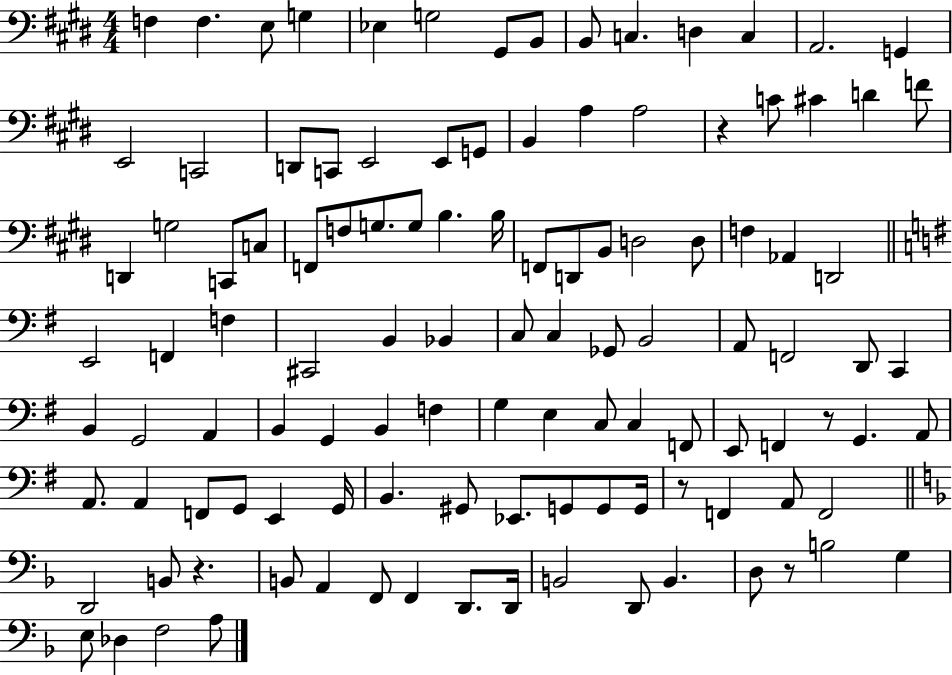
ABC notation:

X:1
T:
M:4/4
L:1/8
K:E clef=bass
=F,2 =F,3 E, =G,2 | _E,2 =G,4 ^G,, B,, | B,, =C,3 =D,2 =C,2 | A,,6 =G,,2 |
E,,4 =C,,4 | =D,, =C,, E,,4 E,, =G,, | B,,2 A,2 A,4 | z2 =C ^C2 =D2 =F |
=D,,2 =G,4 =C,, =C, | =F,, =F, =G,3/2 =G, B,3 B,/2 | =F,, =D,, B,, =D,4 =D, | =F,2 _A,,2 =D,,4 ||
K:Em clef=bass
E,,4 =F,,2 =F,2 | ^C,,4 B,,2 _B,,2 | C, C,2 _G,, B,,4 | A,, =F,,4 D,, C,,2 |
B,,2 G,,4 A,,2 | B,,2 G,,2 B,,2 =F,2 | G,2 E,2 C, C,2 =F,, | E,, =F,,2 z G,,3 A,, |
A,,3/2 A,,2 =F,, G,, E,,2 G,,/2 | B,,3 ^G,, _E,,3/2 =G,, =G,, =G,,/2 | z =F,,2 A,, =F,,4 ||
K:Dm clef=bass
D,,4 =B,, z3 | =B,, A,,2 F,, F,,2 D,,3/2 D,,/2 | =B,,4 D,, =B,,3 | D, z =B,4 G,2 |
E, _D,2 F,4 A, |]